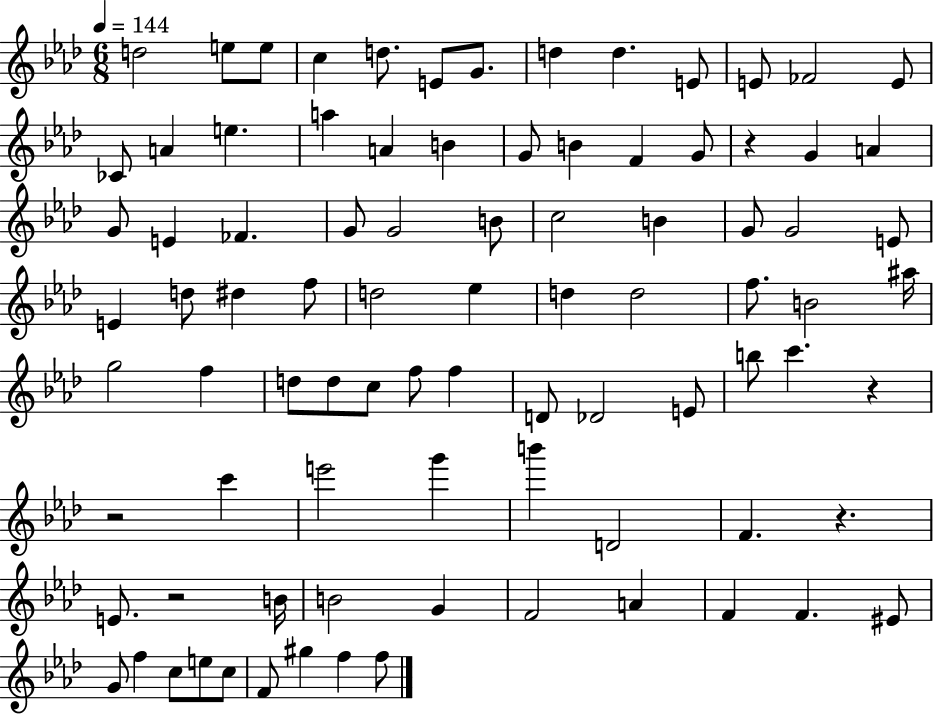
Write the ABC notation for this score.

X:1
T:
M:6/8
L:1/8
Q:1/4=144
K:Ab
=d4 =e =e | c2 =d3/2 =E G3/2 | =d2 =d3 =E | =E _F4 =E |
_C =A2 =e3 | =a2 =A2 =B2 | G =B2 F2 G | z2 G2 =A2 |
G =E2 _F3 | G G4 =B | c4 =B2 | G G4 =E |
=E2 =d ^d2 f | =d4 e2 | =d2 =d4 | f3/2 =B4 ^a/2 |
g4 f2 | =d =d c f f2 | =D _D4 =E | =b c'3 z2 |
z4 c'2 | =e'4 g'2 | =b'2 =D4 | F3 z3 |
=E3/2 z4 =B/2 | =B4 G2 | F4 =A2 | F2 F3 ^E |
G f2 c =e c | F ^g2 f2 f |]